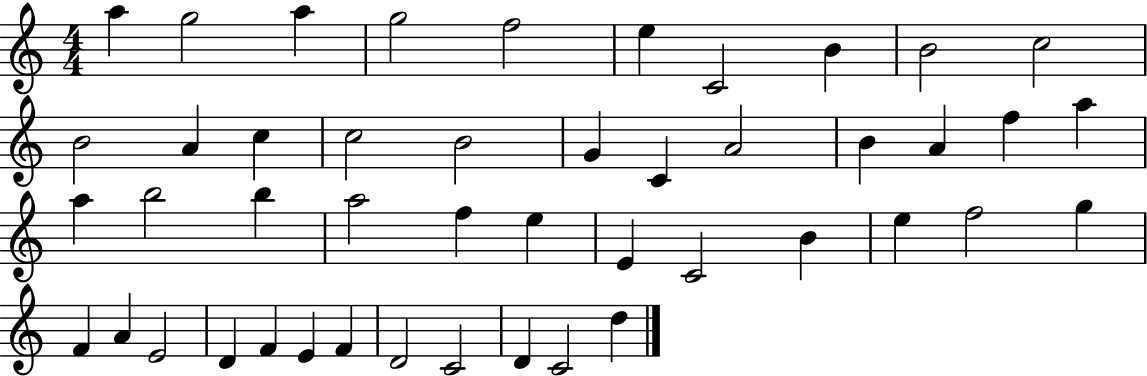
{
  \clef treble
  \numericTimeSignature
  \time 4/4
  \key c \major
  a''4 g''2 a''4 | g''2 f''2 | e''4 c'2 b'4 | b'2 c''2 | \break b'2 a'4 c''4 | c''2 b'2 | g'4 c'4 a'2 | b'4 a'4 f''4 a''4 | \break a''4 b''2 b''4 | a''2 f''4 e''4 | e'4 c'2 b'4 | e''4 f''2 g''4 | \break f'4 a'4 e'2 | d'4 f'4 e'4 f'4 | d'2 c'2 | d'4 c'2 d''4 | \break \bar "|."
}